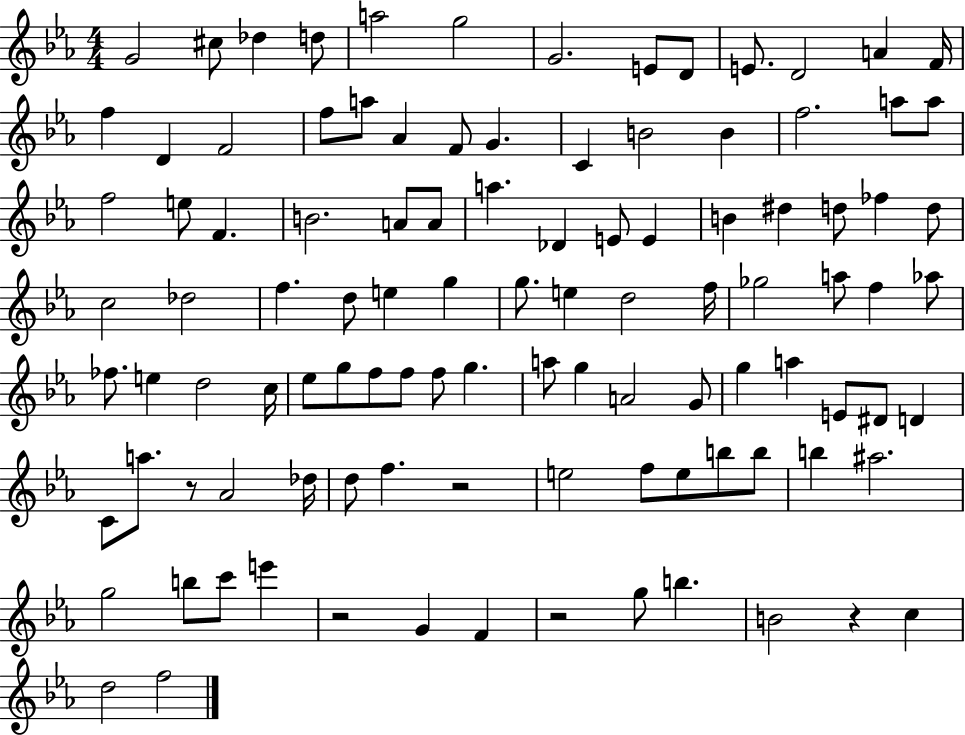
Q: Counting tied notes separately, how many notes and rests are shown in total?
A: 105